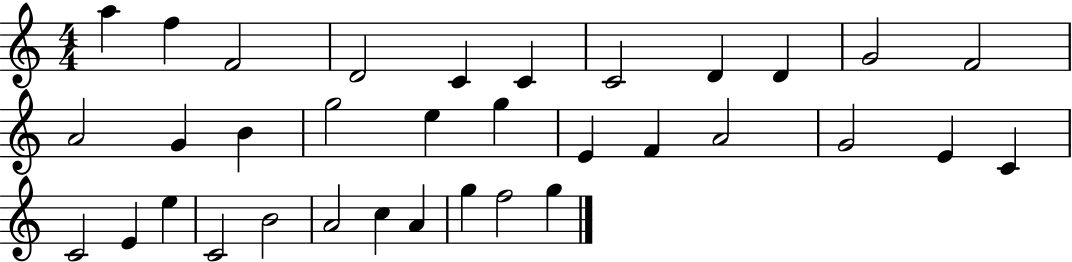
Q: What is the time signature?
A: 4/4